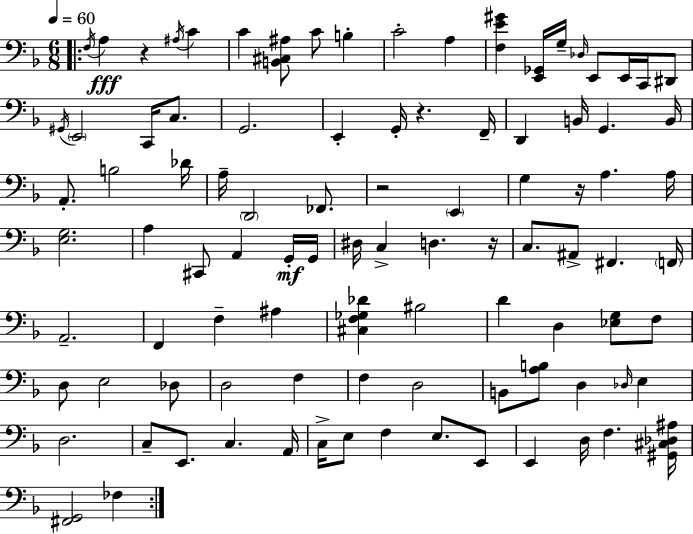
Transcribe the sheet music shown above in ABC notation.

X:1
T:
M:6/8
L:1/8
Q:1/4=60
K:F clef=bass
|: {/F,/2} !fff!A,2 z2 {/^A,/2} C2 | C2 [=B,,^C,^A,] =C .=B,2 | .C4 A,2 | [F,E^G]2 [E,,_G,,]/2 !tenuto!=G,/2 {_D,/2} E,, E,,/2 C,,/2 ^D,, |
{/^G,,/2} E,,4 C,,/2 C,3/2 | G,,6 | .E,,2 .G,,/2 z3 !tenuto!F,,/2 | D,,2 =B,,/2 G,,3 =B,,/2 |
.A,,3/2 =B,4 _D/2 | !tenuto!A,/2 D,,4 _F,,3/2 | z4 E,,2 | G,2 z/2 A,3 A,/2 |
[E,G,]6 | A,2 ^C,, A,,2 !mf!.G,,/2 G,,/2 | ^D,/2 !accent!C,2 =D,3 z/2 | C,3/2 !accent!^A,, ^F,,3 =F,,/2 |
!tenuto!A,,6 | F,,2 !tenuto!F,2 ^A,2 | [^C,F,_G,_D]2 ^B,4 | D2 D,2 [_E,G,] F, |
D, E,4 _D, | D,4 F,2 | F,2 D,4 | =B,, [A,=B,] D,2 {_D,/2} E,2 |
D,6 | !tenuto!C, E,,3/2 C,3 A,,/2 | !accent!C,/2 E, F,2 E,3/2 E,, | E,,2 D,/2 F,3 [^G,,^C,_D,^A,]/2 |
[^F,,G,,]4 _F,2 :|